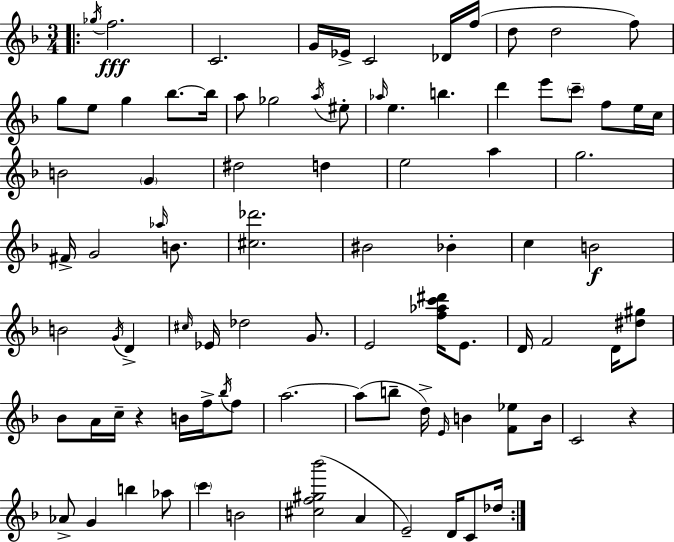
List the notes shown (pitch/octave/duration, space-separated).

{Gb5/s} F5/h. C4/h. G4/s Eb4/s C4/h Db4/s F5/s D5/e D5/h F5/e G5/e E5/e G5/q Bb5/e. Bb5/s A5/e Gb5/h {A5/s} E#5/e {Ab5/s} E5/q. B5/q. D6/q E6/e C6/e F5/e E5/s C5/s B4/h G4/q D#5/h D5/q E5/h A5/q G5/h. F#4/s G4/h {Ab5/s} B4/e. [C#5,Db6]/h. B#4/h Bb4/q C5/q B4/h B4/h {G4/s} D4/q {C#5/s} Eb4/s Db5/h G4/e. E4/h [F5,Ab5,C6,D#6]/s E4/e. D4/s F4/h D4/s [D#5,G#5]/e Bb4/e A4/s C5/s R/q B4/s F5/s {Bb5/s} F5/e A5/h. A5/e B5/e D5/s {E4/s} B4/q [F4,Eb5]/e B4/s C4/h R/q Ab4/e G4/q B5/q Ab5/e C6/q B4/h [C#5,F5,G#5,Bb6]/h A4/q E4/h D4/s C4/e Db5/s